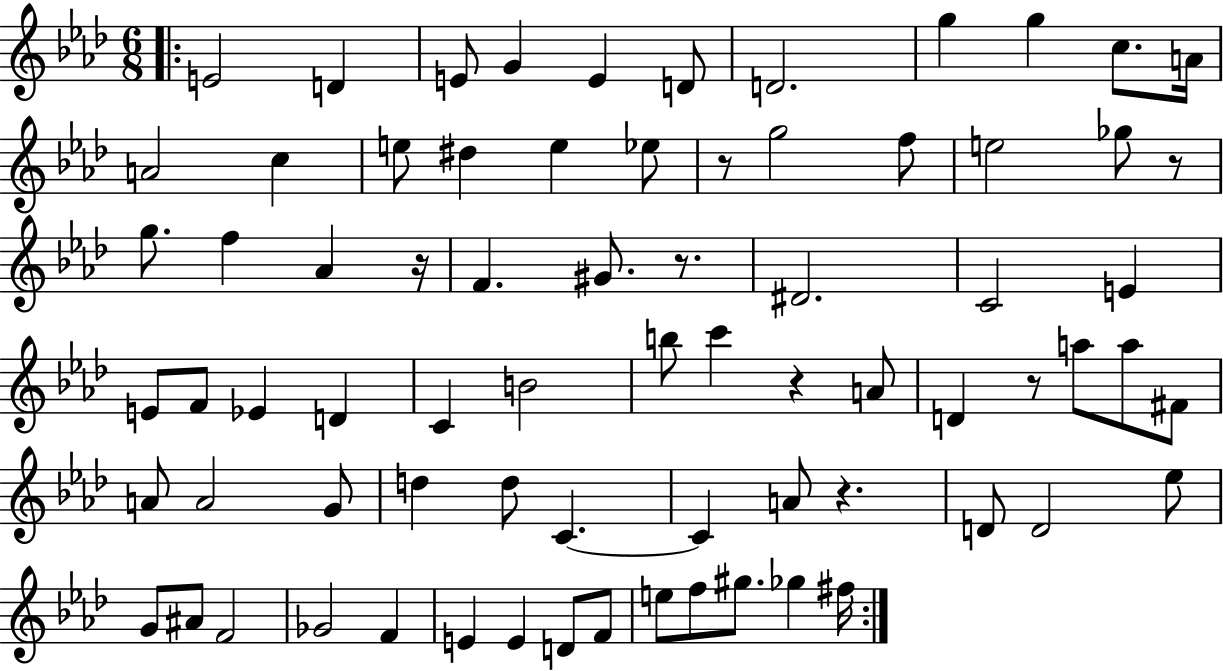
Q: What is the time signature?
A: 6/8